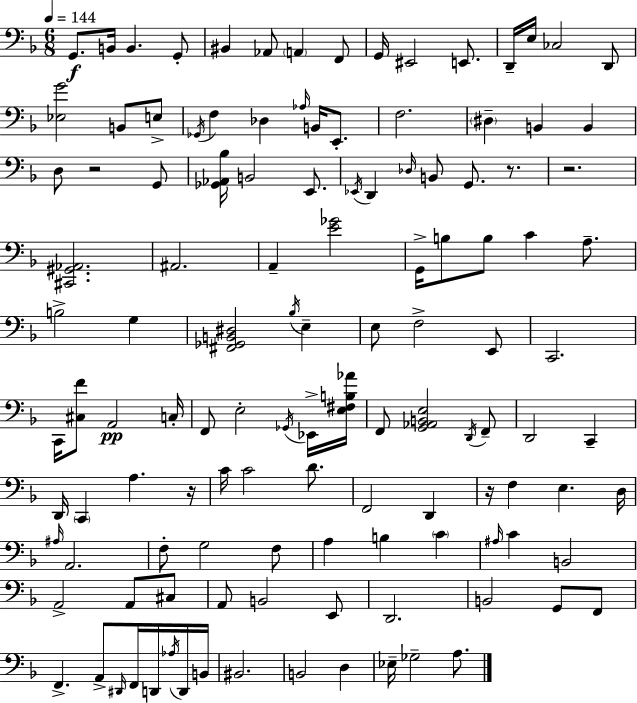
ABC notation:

X:1
T:
M:6/8
L:1/8
Q:1/4=144
K:Dm clef=bass
!f!G,,3/2 =B,,/2 =B,,3 .G,, | ^B,,2 _A,, =A,,2 F,, | G,,/2 ^E,,4 =E,,3/2 | !tenuto!D,,/2 E,/2 _C,4 D,, |
[_E,G]4 =B,, !accent!=E, | {/_G,,/2} F,2 _D,2 {_A,/2} =B,,/2 .E,,3/2 | F,6 | !tenuto!^D,2 =B,,2 =B,,2 |
D, z4 G,, | [_G,,_A,,B,]/2 =B,,4 E,,3/2 | {/_E,,/2} D,,2 {_D,/2} =B,, G,,3/2 z3/2 | z6 |
[^C,,^G,,_A,,]6 | ^A,,6 | !tenuto!A,,2 [E_G]4 | !accent!G,,/2 =B, =B, C2 !tenuto!A,3/2 |
!accent!=B,4 G,2 | [^F,,_G,,=B,,^D,]4 {/_B,/2} !tenuto!E,2 | E, !accent!F,4 E,, | C,,6 |
C,,/2 [^C,F] !pp!A,,4 .=C,/2 | F,, .E,4 {/_G,,/2} !accent!_E,,/2 [=E,^F,=B,_A]/2 | F,, [G,,_A,,=B,,E,]4 {/D,,/2} !tenuto!F,, | D,,4 !tenuto!C,,2 |
D,,/2 C,,2 A,3 z/2 | C/2 C4 D3/2 | F,,4 D,,2 | z/2 F,2 E,3 D,/2 |
{^A,/2} =A,,6 | .F, G,4 F, | A,2 =B,2 C2 | {^A,/2} C2 =B,,4 |
!accent!A,,4 A,, ^C, | A,, =B,,4 E,, | D,,6 | =B,,4 G,, F,, |
!accent!F,,3 !accent!A,, {^D,,/2} F,,/2 =D,,/2 {/_A,/2} =D,,/2 =B,,/2 | ^B,,6 | =B,,4 D,2 | !tenuto!_E,/2 !tenuto!_G,4 A,3/2 |]